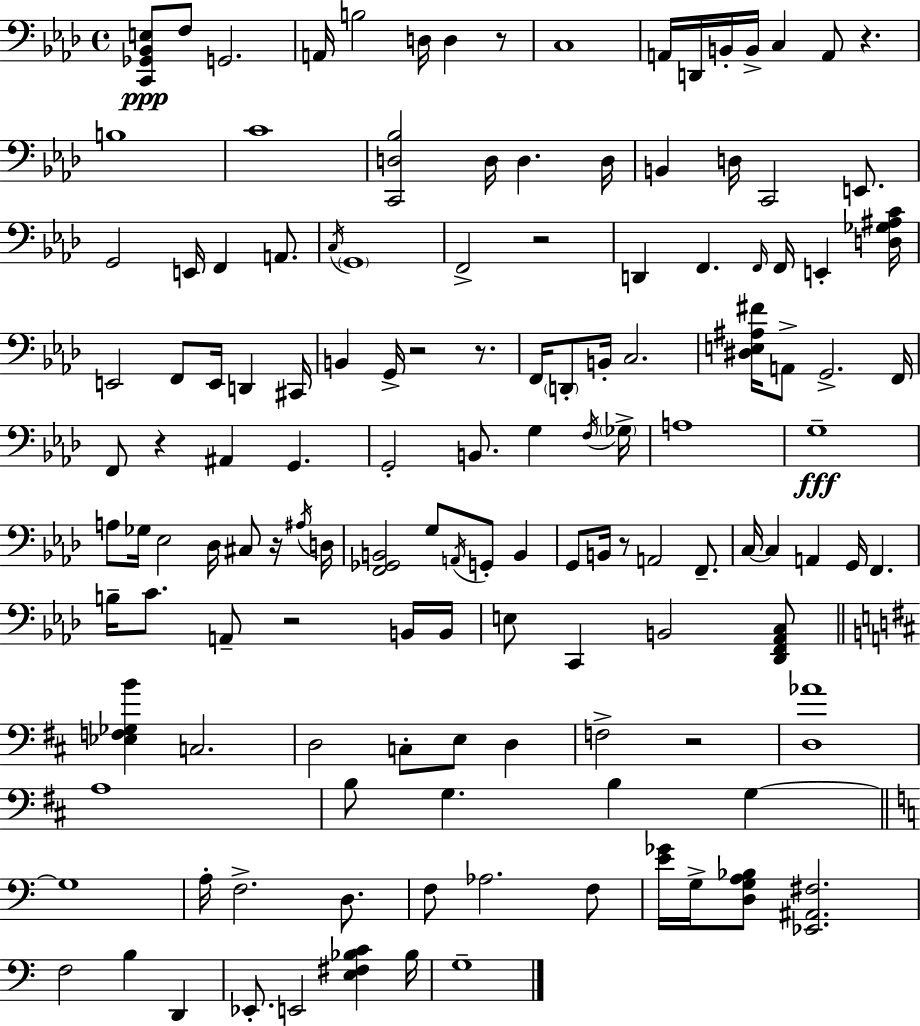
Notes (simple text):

[C2,Gb2,Bb2,E3]/e F3/e G2/h. A2/s B3/h D3/s D3/q R/e C3/w A2/s D2/s B2/s B2/s C3/q A2/e R/q. B3/w C4/w [C2,D3,Bb3]/h D3/s D3/q. D3/s B2/q D3/s C2/h E2/e. G2/h E2/s F2/q A2/e. {C3/s} G2/w F2/h R/h D2/q F2/q. {F2/s} F2/s E2/q [D3,Gb3,A#3,C4]/s E2/h F2/e E2/s D2/q C#2/s B2/q G2/s R/h R/e. F2/s D2/e B2/s C3/h. [D#3,E3,A#3,F#4]/s A2/e G2/h. F2/s F2/e R/q A#2/q G2/q. G2/h B2/e. G3/q {F3/s} Gb3/s A3/w G3/w A3/e Gb3/s Eb3/h Db3/s C#3/e R/s {A#3/s} D3/s [F2,Gb2,B2]/h G3/e {A2/s} G2/e B2/q G2/e B2/s R/e A2/h F2/e. C3/s C3/q A2/q G2/s F2/q. B3/s C4/e. A2/e R/h B2/s B2/s E3/e C2/q B2/h [Db2,F2,Ab2,C3]/e [Eb3,F3,Gb3,B4]/q C3/h. D3/h C3/e E3/e D3/q F3/h R/h [D3,Ab4]/w A3/w B3/e G3/q. B3/q G3/q G3/w A3/s F3/h. D3/e. F3/e Ab3/h. F3/e [E4,Gb4]/s G3/s [D3,G3,A3,Bb3]/e [Eb2,A#2,F#3]/h. F3/h B3/q D2/q Eb2/e. E2/h [E3,F#3,Bb3,C4]/q Bb3/s G3/w